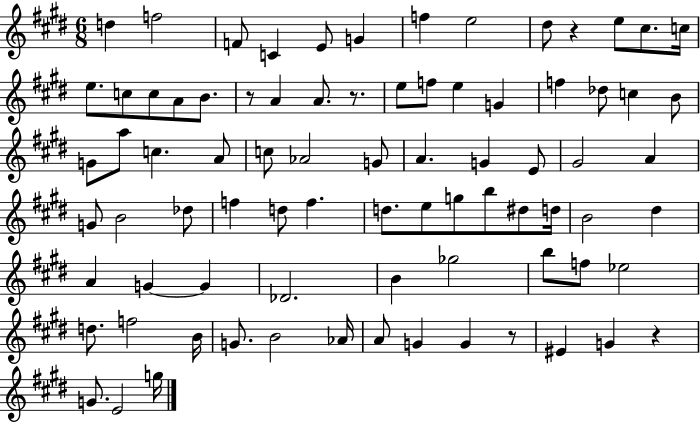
D5/q F5/h F4/e C4/q E4/e G4/q F5/q E5/h D#5/e R/q E5/e C#5/e. C5/s E5/e. C5/e C5/e A4/e B4/e. R/e A4/q A4/e. R/e. E5/e F5/e E5/q G4/q F5/q Db5/e C5/q B4/e G4/e A5/e C5/q. A4/e C5/e Ab4/h G4/e A4/q. G4/q E4/e G#4/h A4/q G4/e B4/h Db5/e F5/q D5/e F5/q. D5/e. E5/e G5/e B5/e D#5/e D5/s B4/h D#5/q A4/q G4/q G4/q Db4/h. B4/q Gb5/h B5/e F5/e Eb5/h D5/e. F5/h B4/s G4/e. B4/h Ab4/s A4/e G4/q G4/q R/e E#4/q G4/q R/q G4/e. E4/h G5/s